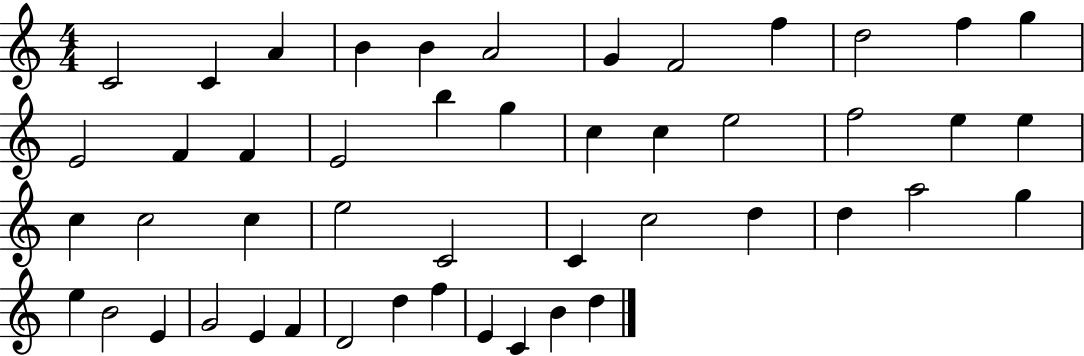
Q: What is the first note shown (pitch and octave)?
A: C4